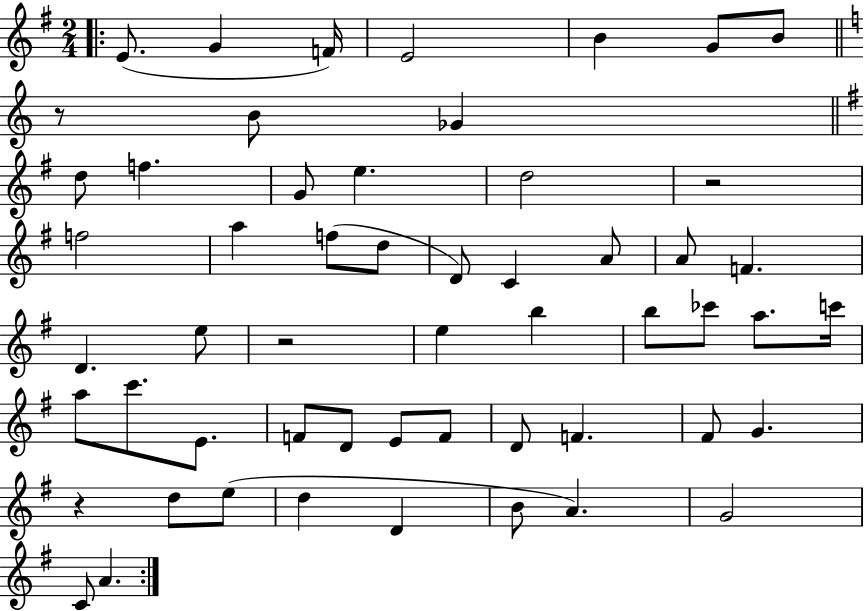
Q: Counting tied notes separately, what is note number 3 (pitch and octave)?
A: F4